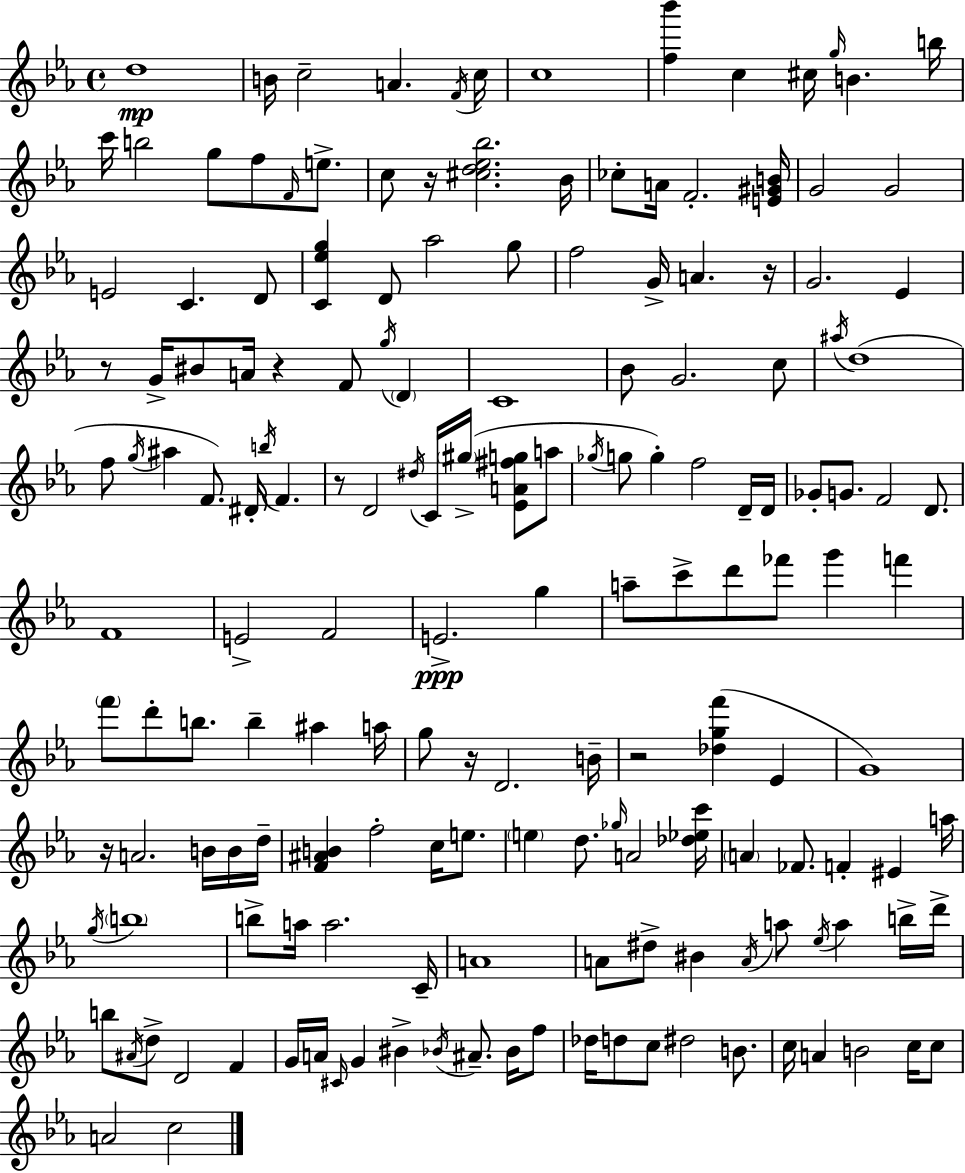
X:1
T:
M:C
L:1/8
K:Eb
!mp!d8 | =B/2 !tenuto!c4 =A3 {/F/2} c/2 | c8 | [fb']2 c2 ^c/2 {g/2} =B3 =b/2 |
c'/2 =b4 g f {F/2} !accent!=e3/2 | c z/2 [^cdeb]6 B/2 | ._c =A/2 .F6 [=E^G=B]/2 | G4 G4 |
=E4 C3 D | [Ceg]2 D a4 g | f4 !accent!G/2 =A3 z/2 | G6 E2 |
z !accent!G/2 ^B =A/2 z2 F {/g/2} D2 | C8 | B G6 c | {/^a/2} (d8 |
f {/g/2} ^a2 F3/2) .^D/2 {/=b/2} F3 | z D4 {/^d/2} C/2 (!accent!^g/2 [E=A^f=g] =a | {/_g/2} =g .=g2) f4 !tenuto!D/2 D/2 | ._G =G3/2 F4 D3/2 |
F8 | !accent!=E4 F4 | !ppp!!accent!=E6 g2 | !tenuto!=a !accent!c' d' _f' g'2 =f'2 |
f' .d' =b3/2 !tenuto!=b2 ^a2 =a/2 | g z/2 D6 !tenuto!=B/2 | z4 ([_dgf']2 E2 | G8) |
z/2 =A6 =B/2 =B/2 !tenuto!d/2 | [F^A=B]2 .f4 c/2 =e3/2 | =e2 d3/2 {_g/2} =A4 [_d_ec']/2 | =A2 _F3/2 .=F2 ^E2 =a/2 |
{/g/2} =b8 | !accent!=b =a/2 =a6 !tenuto!C/2 | =A8 | =A !accent!^d ^B2 {/=A/2} =a {/e/2} =a2 !accent!=b/2 !accent!=d'/2 |
=b {/^A/2} !accent!d D4 F2 | G/2 =A/2 {^C/2} G2 !accent!^B2 {/_B/2} !tenuto!^A3/2 _B/2 f | _d/2 =d c ^d4 =B3/2 | c/2 =A2 =B4 c/2 c |
=A4 c4 |]